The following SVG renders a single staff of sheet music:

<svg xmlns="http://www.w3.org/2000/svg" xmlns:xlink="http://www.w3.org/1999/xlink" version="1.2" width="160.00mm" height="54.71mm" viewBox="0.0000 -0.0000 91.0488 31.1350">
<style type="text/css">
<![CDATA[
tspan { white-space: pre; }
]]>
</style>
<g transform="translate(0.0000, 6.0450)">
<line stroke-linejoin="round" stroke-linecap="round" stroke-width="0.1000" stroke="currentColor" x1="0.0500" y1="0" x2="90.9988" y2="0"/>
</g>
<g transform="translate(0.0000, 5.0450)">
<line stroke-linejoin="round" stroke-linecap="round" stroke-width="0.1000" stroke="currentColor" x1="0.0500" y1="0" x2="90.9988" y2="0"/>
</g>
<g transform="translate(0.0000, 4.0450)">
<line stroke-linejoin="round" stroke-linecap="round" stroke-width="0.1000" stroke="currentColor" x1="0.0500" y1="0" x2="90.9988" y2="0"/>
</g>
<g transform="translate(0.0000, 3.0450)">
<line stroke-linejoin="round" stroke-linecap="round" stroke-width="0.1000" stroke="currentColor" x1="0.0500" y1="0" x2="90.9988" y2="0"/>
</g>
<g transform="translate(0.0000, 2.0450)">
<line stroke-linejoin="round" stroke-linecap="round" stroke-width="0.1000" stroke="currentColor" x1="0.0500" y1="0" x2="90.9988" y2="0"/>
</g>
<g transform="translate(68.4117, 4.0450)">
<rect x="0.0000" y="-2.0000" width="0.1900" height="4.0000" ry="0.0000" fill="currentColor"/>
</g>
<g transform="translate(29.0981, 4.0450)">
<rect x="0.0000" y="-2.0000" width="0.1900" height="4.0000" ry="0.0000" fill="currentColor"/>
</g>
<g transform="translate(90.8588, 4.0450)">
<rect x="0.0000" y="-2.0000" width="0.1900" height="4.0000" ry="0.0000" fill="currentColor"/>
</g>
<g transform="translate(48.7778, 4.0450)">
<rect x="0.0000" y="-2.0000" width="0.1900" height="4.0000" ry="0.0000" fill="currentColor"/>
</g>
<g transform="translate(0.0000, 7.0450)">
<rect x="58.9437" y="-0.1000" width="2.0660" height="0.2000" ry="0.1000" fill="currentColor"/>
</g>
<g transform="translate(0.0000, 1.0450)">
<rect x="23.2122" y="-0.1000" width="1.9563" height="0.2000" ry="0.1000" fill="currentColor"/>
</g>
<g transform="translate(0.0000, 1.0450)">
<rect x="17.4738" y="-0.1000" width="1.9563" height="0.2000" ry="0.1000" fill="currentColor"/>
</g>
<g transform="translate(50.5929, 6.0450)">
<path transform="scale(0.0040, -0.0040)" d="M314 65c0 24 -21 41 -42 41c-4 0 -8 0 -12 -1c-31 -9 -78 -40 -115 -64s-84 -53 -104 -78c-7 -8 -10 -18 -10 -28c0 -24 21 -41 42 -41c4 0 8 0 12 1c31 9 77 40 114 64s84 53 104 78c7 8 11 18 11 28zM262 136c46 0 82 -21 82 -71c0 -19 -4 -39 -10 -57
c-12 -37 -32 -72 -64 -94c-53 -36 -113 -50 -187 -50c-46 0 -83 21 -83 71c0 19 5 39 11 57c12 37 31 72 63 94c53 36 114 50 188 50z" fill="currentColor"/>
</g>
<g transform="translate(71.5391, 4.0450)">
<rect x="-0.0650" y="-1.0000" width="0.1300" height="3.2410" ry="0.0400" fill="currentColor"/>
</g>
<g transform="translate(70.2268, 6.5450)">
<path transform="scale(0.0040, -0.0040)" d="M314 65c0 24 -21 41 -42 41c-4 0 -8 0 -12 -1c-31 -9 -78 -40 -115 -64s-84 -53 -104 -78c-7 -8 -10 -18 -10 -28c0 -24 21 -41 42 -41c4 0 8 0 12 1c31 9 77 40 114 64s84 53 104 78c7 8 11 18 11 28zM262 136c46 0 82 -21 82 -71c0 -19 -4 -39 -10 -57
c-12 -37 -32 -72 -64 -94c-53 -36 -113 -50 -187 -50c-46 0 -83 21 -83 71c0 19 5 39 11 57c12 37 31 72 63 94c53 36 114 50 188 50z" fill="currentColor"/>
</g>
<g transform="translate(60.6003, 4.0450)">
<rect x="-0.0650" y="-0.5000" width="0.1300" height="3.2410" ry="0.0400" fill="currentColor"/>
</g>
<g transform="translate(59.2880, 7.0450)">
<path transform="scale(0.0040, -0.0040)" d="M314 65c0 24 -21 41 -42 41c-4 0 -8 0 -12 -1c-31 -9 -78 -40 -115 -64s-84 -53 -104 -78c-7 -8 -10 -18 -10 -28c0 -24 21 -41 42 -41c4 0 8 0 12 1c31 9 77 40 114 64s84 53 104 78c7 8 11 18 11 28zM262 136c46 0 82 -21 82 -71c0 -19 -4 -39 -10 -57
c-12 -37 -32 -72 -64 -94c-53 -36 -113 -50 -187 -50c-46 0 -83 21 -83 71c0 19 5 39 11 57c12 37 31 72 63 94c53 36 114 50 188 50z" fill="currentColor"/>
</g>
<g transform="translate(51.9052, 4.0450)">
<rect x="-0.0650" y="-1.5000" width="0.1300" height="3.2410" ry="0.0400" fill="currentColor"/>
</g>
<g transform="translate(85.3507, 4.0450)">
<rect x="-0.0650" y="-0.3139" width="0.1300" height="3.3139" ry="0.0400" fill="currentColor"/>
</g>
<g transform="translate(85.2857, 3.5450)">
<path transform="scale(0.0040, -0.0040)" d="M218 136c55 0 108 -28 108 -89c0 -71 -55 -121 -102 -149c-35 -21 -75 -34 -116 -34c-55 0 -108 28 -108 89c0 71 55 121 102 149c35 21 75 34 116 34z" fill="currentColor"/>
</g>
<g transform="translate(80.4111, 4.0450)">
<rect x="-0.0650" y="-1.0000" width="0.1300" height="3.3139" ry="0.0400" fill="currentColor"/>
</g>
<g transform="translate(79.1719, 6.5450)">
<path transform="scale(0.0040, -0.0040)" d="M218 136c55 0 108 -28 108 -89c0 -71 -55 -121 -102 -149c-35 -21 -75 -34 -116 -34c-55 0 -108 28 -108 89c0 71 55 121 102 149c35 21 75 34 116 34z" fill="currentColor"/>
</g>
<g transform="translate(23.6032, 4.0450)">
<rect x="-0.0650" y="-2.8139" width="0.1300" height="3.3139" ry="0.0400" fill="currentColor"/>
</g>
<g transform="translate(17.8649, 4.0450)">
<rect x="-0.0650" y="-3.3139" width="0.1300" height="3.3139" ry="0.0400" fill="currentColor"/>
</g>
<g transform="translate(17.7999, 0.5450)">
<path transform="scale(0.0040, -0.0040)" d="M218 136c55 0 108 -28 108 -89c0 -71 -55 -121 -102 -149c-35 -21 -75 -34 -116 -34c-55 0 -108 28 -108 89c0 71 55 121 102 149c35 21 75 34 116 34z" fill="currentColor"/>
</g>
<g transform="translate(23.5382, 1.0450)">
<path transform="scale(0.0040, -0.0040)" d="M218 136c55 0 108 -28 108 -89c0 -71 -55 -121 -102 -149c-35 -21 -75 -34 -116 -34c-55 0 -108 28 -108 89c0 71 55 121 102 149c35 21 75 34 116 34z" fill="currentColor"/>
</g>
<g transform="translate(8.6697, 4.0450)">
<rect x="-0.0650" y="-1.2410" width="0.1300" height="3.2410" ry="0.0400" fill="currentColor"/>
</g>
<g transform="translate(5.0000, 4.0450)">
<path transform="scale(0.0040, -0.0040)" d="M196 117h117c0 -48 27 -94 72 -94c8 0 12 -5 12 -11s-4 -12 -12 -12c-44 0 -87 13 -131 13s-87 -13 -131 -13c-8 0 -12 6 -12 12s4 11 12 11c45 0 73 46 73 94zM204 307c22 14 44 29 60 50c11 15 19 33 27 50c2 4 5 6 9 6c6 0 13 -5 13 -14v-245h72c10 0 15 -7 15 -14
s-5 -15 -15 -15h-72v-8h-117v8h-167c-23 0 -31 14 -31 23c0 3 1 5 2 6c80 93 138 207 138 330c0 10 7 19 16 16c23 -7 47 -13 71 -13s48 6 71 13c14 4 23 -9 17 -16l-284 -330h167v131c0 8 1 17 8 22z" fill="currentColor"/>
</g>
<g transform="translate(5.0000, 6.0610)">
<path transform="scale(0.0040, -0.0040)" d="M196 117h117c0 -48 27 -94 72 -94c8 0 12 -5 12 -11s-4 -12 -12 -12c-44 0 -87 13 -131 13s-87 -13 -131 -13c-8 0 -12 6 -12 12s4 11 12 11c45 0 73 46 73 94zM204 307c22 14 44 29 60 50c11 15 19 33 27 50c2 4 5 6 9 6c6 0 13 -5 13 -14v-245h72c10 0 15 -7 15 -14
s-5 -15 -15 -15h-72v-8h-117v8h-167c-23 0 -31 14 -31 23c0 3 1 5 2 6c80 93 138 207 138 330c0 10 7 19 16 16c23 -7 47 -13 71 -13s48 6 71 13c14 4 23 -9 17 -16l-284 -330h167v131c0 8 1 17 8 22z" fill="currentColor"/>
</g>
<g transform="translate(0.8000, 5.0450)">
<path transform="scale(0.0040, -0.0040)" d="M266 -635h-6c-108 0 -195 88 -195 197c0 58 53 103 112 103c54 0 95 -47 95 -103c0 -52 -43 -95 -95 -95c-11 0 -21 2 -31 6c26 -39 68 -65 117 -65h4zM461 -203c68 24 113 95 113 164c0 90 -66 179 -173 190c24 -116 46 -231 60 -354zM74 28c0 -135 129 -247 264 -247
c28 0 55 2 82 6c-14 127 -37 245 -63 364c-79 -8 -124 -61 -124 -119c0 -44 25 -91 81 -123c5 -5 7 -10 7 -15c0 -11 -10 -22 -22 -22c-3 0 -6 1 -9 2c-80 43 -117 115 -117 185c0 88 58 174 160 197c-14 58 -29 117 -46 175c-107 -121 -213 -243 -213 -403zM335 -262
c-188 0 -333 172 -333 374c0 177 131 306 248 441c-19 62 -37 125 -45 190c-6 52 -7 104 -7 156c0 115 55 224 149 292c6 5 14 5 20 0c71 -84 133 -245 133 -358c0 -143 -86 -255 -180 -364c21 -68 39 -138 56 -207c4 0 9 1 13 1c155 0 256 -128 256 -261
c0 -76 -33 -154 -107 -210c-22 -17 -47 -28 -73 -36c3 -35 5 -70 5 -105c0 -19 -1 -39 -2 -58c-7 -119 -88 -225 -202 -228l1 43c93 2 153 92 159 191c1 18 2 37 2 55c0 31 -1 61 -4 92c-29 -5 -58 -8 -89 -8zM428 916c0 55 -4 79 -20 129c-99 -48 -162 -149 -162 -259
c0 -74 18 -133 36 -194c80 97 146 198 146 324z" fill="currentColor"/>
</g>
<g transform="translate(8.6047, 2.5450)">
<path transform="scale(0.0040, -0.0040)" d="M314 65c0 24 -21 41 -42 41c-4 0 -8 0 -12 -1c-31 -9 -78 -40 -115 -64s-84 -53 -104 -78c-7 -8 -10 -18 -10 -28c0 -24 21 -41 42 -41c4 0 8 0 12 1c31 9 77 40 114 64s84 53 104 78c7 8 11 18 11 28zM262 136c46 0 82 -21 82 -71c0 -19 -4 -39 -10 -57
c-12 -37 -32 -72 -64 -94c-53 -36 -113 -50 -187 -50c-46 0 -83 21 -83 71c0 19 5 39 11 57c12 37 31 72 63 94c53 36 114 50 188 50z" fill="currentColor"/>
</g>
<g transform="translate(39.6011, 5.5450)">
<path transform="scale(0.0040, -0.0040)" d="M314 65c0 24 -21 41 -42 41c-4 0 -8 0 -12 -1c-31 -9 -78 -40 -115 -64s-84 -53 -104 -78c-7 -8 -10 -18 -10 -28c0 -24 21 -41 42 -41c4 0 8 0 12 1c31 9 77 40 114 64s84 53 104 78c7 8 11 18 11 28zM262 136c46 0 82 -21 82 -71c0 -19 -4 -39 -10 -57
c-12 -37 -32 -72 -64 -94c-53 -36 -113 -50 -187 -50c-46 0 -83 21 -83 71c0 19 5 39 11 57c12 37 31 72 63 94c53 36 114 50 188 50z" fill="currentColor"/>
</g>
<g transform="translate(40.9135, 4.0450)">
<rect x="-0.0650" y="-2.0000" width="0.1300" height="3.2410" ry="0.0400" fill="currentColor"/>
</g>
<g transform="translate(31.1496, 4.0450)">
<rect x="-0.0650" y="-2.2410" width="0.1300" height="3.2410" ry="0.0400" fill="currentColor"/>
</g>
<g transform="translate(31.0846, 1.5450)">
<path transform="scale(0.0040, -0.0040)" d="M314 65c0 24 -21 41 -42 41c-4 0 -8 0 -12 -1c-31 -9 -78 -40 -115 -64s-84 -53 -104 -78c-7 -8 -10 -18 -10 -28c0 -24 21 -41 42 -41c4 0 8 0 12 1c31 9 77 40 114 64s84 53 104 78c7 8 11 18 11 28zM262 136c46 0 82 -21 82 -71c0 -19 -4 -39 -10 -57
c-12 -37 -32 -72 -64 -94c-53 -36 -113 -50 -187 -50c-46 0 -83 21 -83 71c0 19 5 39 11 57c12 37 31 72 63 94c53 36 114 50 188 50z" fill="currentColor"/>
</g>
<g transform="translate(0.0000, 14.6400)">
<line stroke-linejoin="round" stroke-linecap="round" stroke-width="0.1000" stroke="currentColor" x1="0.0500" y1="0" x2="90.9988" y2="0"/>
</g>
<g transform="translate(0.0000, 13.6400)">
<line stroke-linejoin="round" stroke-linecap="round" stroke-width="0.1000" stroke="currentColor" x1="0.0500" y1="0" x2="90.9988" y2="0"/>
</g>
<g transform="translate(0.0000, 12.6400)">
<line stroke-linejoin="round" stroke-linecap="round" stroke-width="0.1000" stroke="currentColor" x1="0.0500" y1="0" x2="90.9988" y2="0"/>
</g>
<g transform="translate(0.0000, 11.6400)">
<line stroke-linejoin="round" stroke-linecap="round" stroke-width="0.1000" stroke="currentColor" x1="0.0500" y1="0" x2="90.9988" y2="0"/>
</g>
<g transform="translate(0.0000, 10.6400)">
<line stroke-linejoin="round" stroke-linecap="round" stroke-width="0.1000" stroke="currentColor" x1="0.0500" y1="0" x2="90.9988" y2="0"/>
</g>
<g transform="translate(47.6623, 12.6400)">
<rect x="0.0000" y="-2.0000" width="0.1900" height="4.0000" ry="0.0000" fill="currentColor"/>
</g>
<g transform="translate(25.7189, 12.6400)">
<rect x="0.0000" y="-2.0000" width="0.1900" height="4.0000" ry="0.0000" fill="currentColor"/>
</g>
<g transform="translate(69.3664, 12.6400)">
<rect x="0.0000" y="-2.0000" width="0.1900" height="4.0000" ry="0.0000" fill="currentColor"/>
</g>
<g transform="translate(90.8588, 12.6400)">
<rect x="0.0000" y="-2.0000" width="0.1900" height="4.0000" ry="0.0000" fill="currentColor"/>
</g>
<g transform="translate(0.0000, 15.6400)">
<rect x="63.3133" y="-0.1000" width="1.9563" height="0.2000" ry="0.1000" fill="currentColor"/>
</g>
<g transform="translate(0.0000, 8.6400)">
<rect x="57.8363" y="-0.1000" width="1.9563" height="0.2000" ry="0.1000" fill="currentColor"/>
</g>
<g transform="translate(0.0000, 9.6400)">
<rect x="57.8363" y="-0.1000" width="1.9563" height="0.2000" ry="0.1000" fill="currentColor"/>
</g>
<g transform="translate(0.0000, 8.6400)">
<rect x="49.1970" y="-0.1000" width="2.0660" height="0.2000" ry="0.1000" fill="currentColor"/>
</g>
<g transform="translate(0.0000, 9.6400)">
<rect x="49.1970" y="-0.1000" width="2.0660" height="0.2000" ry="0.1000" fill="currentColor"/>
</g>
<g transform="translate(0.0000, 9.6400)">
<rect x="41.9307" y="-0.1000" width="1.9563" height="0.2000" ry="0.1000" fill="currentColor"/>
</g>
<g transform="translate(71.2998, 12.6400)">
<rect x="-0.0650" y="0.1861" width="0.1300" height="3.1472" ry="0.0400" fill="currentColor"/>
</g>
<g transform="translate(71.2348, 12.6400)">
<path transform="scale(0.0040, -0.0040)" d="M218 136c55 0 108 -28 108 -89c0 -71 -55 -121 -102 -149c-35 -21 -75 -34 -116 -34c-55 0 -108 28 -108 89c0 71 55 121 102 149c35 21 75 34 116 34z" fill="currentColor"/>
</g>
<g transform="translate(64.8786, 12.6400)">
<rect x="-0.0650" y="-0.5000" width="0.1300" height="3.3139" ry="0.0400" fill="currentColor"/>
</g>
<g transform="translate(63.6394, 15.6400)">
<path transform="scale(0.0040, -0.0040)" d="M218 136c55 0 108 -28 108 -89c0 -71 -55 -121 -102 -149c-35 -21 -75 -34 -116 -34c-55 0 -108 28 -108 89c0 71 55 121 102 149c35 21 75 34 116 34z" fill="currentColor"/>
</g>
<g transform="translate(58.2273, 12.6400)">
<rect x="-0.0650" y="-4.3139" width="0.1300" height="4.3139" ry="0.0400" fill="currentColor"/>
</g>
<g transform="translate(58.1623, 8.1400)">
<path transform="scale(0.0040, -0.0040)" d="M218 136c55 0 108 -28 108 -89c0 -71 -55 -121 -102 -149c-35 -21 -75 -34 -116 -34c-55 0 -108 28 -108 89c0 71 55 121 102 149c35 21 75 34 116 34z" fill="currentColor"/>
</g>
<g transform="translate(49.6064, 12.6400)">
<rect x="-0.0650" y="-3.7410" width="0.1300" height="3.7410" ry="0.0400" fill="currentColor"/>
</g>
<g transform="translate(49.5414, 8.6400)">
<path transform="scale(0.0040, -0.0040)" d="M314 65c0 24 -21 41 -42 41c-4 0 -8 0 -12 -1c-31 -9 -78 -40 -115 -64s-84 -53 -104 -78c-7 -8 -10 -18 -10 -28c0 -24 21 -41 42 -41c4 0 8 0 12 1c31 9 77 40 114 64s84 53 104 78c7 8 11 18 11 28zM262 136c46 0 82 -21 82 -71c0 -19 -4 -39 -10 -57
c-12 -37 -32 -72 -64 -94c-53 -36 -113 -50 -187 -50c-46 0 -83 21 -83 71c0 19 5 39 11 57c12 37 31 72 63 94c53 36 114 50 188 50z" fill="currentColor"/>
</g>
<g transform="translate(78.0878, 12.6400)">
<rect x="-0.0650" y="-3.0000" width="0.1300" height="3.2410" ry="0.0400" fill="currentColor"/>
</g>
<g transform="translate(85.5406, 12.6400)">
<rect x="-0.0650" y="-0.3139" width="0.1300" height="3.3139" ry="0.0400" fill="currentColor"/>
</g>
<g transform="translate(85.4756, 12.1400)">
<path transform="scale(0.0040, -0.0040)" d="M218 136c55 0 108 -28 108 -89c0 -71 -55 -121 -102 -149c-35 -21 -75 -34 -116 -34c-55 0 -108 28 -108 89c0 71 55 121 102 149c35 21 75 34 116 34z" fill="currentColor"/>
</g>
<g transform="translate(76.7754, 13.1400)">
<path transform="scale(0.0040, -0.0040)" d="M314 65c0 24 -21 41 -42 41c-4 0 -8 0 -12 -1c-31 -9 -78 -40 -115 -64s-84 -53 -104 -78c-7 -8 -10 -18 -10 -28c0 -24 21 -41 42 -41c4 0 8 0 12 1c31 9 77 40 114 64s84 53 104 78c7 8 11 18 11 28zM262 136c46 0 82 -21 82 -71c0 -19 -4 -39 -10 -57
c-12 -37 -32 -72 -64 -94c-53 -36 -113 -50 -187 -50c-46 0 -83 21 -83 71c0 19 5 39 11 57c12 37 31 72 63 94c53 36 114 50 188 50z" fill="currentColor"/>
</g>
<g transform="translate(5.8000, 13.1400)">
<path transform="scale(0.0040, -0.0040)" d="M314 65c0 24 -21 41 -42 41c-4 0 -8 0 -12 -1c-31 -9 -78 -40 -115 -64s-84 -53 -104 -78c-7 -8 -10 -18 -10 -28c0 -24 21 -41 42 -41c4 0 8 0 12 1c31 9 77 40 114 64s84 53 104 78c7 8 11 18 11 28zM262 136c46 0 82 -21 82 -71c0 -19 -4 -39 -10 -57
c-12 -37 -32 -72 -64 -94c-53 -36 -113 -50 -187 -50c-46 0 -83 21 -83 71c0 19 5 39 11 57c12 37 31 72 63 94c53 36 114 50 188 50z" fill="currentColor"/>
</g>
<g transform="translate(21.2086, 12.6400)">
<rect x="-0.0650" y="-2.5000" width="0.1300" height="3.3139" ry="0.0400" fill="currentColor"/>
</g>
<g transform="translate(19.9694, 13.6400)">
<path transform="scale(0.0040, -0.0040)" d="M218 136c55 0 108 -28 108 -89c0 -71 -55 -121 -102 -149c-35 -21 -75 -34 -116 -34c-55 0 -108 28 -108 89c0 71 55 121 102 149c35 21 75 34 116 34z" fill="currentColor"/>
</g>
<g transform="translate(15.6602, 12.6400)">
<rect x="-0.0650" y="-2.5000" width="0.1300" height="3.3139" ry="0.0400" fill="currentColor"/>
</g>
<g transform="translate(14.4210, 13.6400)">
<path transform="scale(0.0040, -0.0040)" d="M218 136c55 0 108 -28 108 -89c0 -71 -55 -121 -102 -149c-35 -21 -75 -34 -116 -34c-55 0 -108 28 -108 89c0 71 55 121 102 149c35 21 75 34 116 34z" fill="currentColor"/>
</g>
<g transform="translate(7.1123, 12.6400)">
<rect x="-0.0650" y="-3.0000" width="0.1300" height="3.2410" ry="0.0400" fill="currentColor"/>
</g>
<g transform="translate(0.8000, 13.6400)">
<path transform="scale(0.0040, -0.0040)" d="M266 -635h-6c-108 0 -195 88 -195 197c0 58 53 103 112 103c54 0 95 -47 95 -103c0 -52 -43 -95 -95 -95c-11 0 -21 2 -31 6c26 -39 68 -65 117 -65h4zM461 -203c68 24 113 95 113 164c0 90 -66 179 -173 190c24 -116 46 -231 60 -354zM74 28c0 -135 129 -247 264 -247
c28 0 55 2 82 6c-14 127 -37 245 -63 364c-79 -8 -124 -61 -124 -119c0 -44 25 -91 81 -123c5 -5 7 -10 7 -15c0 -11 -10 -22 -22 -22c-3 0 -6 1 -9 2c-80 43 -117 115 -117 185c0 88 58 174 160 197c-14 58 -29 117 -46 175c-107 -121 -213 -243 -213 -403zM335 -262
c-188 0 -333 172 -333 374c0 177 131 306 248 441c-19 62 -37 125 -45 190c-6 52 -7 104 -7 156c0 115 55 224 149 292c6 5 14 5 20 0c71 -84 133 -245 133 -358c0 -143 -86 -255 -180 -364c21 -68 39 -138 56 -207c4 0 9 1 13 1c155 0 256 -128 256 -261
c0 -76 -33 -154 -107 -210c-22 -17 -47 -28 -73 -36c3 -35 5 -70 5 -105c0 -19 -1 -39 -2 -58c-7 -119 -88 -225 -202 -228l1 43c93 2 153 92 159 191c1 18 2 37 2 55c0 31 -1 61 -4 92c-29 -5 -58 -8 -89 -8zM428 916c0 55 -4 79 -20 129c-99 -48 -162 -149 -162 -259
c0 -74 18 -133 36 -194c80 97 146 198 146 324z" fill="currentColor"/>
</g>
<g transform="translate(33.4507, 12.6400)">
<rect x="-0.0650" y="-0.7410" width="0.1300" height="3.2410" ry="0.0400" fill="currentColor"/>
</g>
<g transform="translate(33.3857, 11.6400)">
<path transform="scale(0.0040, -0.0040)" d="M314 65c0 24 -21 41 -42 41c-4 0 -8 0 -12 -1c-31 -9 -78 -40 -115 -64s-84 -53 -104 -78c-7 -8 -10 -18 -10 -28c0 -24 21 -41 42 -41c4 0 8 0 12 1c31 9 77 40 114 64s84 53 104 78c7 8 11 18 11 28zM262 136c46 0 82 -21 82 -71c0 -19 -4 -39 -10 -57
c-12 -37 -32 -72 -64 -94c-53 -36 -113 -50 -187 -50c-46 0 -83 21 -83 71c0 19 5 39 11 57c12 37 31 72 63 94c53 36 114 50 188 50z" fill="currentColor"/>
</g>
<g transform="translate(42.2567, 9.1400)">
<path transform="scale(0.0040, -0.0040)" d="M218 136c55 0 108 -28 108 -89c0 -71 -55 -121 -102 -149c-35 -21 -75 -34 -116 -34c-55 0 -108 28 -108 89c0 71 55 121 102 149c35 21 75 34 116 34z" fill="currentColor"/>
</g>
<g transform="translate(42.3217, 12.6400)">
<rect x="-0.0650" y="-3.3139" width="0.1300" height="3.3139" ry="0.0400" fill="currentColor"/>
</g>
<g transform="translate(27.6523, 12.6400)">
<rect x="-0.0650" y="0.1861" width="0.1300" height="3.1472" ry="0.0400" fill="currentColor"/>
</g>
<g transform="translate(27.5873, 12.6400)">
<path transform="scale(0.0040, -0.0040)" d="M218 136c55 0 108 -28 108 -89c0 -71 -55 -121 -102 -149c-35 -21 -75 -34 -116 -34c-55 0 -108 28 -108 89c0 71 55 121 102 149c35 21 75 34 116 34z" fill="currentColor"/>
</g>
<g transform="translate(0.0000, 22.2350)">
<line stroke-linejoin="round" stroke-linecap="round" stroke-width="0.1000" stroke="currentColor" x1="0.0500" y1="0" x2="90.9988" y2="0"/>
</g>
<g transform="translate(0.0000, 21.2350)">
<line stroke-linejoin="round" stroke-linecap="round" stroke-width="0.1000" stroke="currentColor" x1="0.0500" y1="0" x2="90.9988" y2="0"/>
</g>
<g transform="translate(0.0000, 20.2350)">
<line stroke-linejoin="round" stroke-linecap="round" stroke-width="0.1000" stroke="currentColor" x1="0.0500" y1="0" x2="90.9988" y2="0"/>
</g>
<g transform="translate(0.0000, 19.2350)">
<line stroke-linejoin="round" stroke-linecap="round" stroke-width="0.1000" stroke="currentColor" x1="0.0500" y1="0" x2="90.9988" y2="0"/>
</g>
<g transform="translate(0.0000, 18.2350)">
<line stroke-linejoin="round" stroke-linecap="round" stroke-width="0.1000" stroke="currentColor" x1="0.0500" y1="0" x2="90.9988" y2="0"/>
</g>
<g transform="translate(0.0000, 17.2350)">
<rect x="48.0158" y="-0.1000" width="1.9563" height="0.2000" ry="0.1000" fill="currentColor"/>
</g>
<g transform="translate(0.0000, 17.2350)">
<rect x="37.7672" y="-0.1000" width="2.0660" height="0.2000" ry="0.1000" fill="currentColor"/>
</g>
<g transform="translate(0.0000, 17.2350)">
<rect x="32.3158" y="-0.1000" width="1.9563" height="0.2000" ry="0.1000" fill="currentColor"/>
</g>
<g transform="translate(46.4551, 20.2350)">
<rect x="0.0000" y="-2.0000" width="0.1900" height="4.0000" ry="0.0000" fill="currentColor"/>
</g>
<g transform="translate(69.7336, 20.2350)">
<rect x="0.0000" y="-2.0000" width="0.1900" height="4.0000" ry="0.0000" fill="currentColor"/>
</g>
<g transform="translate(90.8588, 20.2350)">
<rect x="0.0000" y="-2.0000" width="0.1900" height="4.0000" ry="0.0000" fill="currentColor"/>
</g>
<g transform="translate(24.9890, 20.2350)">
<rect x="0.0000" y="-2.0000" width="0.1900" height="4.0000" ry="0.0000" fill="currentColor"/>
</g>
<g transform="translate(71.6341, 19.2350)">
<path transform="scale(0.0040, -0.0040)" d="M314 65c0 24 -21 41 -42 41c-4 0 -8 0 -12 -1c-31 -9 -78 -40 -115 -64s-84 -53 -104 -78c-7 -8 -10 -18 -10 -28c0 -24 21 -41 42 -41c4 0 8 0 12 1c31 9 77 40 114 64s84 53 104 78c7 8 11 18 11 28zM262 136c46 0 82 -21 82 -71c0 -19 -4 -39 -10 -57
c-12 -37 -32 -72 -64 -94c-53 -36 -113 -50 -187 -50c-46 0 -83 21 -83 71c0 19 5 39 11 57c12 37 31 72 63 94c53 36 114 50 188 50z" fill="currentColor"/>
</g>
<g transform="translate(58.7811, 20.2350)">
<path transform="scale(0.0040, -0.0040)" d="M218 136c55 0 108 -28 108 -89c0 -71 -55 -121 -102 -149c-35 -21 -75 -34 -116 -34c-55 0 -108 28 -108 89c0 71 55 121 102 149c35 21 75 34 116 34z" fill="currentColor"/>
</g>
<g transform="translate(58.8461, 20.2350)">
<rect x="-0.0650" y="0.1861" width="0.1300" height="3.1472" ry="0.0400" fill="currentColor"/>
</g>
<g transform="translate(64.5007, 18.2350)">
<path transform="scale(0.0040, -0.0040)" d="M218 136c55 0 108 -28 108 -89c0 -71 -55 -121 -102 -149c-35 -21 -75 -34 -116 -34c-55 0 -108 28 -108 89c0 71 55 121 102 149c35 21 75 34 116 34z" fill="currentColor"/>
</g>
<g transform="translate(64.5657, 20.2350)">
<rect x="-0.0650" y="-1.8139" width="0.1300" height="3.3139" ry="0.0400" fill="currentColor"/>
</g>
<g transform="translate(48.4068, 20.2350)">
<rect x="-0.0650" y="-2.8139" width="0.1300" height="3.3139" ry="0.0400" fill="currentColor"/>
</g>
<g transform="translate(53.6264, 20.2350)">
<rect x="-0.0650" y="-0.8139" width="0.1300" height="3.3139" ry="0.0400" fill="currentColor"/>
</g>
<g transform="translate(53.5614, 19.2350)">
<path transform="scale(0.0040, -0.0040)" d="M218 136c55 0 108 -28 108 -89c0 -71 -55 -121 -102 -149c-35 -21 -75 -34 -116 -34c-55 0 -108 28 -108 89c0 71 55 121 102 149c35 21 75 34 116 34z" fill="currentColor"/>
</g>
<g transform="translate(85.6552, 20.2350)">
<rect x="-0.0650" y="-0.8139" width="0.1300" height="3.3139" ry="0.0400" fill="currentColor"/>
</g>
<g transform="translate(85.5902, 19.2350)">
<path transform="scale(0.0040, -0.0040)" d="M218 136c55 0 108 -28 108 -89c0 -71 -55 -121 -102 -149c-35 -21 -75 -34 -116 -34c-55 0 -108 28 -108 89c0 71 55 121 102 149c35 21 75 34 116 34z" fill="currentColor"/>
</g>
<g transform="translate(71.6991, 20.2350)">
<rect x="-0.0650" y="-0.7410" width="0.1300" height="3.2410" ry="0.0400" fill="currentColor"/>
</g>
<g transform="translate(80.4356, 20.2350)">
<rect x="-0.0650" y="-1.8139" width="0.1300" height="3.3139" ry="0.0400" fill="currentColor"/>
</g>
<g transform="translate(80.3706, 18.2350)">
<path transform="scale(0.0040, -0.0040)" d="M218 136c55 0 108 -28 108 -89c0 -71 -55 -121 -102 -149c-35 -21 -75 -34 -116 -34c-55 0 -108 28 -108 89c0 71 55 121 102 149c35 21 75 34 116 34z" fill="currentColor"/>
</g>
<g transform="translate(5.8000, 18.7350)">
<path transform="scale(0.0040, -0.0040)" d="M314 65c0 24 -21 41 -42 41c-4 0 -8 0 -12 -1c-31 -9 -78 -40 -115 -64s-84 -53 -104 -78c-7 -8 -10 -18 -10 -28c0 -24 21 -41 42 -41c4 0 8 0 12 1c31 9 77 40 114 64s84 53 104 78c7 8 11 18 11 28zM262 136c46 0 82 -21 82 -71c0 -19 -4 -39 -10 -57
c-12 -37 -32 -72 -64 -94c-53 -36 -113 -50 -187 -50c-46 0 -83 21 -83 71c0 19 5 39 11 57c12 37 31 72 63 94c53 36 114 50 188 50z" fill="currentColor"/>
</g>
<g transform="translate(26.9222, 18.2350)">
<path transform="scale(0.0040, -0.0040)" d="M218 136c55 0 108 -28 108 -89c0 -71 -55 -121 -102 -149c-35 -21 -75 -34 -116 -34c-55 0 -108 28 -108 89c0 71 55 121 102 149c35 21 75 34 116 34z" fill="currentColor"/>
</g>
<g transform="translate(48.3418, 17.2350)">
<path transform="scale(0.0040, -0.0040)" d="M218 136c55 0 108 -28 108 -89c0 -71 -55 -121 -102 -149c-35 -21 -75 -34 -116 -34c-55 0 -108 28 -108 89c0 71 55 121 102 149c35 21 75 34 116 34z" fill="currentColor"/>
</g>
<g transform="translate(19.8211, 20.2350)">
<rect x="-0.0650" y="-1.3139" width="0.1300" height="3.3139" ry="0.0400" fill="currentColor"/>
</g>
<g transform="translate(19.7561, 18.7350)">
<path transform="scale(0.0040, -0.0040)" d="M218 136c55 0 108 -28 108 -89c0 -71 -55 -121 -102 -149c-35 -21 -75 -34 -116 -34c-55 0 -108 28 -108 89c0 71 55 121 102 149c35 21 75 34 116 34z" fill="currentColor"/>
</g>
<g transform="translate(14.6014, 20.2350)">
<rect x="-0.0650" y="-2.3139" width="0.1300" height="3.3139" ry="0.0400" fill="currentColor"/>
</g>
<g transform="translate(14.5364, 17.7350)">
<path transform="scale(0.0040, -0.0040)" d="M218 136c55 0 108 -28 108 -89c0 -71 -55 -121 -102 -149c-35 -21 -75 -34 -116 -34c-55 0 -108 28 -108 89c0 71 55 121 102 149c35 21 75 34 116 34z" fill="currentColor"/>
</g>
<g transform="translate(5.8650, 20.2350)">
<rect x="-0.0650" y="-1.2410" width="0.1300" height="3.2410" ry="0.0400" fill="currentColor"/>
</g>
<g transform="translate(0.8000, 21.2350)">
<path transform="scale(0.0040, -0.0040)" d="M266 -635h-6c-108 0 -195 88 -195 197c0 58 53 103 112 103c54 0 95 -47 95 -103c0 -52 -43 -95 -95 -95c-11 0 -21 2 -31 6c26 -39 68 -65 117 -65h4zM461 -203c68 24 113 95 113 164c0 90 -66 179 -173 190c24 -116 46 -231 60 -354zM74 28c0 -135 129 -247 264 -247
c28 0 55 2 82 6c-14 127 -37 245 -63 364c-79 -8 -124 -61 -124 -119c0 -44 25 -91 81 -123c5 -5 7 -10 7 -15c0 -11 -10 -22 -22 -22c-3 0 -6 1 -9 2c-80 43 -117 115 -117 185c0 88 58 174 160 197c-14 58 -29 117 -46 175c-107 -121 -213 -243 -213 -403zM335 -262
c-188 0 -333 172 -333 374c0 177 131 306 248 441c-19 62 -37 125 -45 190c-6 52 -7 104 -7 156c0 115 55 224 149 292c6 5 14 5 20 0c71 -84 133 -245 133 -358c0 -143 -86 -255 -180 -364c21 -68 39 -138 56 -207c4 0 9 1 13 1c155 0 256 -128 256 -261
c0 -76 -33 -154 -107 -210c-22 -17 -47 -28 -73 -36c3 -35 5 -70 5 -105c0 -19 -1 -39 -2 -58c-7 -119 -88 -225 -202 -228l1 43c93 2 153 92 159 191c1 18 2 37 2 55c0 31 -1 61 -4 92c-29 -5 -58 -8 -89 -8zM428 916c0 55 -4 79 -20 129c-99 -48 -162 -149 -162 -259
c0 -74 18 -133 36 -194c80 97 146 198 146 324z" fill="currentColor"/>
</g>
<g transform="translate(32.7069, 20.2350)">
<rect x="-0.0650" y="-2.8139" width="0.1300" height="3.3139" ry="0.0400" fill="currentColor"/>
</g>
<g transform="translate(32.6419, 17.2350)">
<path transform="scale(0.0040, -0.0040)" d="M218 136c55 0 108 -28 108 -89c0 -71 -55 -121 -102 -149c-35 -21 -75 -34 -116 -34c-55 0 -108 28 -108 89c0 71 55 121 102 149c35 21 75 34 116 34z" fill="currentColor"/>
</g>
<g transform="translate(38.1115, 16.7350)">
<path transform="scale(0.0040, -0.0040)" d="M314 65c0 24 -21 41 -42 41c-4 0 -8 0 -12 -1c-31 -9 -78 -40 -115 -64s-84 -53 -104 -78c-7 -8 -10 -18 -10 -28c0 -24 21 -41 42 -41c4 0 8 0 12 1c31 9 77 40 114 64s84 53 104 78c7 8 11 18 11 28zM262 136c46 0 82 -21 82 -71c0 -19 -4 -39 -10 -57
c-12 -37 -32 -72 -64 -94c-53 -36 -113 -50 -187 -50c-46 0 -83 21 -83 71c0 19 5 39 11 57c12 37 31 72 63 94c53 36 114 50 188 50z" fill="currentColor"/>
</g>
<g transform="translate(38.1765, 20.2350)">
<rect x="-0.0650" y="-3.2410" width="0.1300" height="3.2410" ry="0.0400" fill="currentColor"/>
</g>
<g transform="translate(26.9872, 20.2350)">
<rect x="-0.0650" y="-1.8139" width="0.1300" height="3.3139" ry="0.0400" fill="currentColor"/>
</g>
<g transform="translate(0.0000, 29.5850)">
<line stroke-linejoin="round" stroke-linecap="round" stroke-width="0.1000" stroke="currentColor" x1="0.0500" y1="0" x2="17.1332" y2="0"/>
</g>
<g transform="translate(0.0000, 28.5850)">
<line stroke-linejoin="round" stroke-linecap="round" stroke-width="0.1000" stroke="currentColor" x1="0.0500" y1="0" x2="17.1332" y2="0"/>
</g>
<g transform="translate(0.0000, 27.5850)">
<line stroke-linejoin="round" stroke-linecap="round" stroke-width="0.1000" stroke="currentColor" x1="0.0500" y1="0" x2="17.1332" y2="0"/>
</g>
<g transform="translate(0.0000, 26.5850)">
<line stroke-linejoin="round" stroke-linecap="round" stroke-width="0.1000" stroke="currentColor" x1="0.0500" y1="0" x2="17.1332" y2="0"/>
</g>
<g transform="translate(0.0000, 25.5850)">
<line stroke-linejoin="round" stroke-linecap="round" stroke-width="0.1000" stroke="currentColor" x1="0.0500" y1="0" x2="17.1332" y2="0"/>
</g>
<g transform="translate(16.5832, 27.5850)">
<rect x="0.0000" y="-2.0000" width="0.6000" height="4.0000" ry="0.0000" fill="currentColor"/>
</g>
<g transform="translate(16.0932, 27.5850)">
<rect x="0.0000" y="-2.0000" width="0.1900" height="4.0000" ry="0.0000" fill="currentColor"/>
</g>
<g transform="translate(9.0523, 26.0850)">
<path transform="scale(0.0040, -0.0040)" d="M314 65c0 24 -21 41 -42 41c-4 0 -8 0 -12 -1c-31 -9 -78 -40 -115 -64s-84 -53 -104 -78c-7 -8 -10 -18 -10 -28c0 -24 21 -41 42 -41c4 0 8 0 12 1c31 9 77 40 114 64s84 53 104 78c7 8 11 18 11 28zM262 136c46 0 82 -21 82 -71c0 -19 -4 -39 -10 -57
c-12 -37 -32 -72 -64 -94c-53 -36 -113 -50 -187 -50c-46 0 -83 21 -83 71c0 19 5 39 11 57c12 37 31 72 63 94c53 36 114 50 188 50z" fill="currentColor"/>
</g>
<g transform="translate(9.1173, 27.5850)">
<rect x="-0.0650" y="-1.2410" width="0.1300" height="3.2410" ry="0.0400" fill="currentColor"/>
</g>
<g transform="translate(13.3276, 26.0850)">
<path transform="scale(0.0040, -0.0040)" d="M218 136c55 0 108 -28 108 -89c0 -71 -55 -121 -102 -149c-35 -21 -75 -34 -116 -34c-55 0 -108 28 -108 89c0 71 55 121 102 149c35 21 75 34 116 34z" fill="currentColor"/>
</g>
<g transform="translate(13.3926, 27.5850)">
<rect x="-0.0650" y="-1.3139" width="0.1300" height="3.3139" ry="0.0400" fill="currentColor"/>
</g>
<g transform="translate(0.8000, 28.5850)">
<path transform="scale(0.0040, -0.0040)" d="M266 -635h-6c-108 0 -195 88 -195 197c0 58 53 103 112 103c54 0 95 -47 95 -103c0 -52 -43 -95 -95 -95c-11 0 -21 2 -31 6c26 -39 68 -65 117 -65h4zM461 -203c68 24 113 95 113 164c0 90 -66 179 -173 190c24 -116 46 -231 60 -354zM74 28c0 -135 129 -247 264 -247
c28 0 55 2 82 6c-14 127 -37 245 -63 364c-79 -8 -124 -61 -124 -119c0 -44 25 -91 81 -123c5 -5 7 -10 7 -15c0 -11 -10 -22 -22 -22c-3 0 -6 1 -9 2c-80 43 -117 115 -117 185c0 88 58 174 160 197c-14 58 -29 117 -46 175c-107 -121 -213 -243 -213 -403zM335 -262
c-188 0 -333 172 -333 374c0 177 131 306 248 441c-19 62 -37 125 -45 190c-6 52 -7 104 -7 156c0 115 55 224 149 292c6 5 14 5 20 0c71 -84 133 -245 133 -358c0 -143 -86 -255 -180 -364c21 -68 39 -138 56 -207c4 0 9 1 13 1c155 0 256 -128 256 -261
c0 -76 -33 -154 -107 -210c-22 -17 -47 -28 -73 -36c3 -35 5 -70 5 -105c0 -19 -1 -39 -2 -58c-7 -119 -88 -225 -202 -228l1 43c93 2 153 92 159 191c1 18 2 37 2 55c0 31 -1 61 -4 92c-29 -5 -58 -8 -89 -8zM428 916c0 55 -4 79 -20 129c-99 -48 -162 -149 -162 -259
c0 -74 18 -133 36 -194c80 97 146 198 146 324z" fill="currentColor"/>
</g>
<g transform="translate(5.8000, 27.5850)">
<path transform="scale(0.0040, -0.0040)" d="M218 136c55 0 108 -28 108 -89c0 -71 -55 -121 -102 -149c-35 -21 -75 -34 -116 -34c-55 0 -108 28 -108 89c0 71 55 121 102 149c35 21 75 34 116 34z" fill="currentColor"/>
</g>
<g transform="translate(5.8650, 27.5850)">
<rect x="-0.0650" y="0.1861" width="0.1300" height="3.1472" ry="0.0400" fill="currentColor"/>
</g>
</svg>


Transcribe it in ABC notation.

X:1
T:
M:4/4
L:1/8
K:C
e4 b2 a2 | g4 F4 | E4 C4 | D4 D2 c2 |
A4 G2 G2 | B2 d4 b2 | c'4 d'2 C2 | B2 A4 c2 |
e4 g2 e2 | f2 a2 b4 | a2 d2 B2 f2 | d4 f2 d2 |
B2 e4 e2 |]